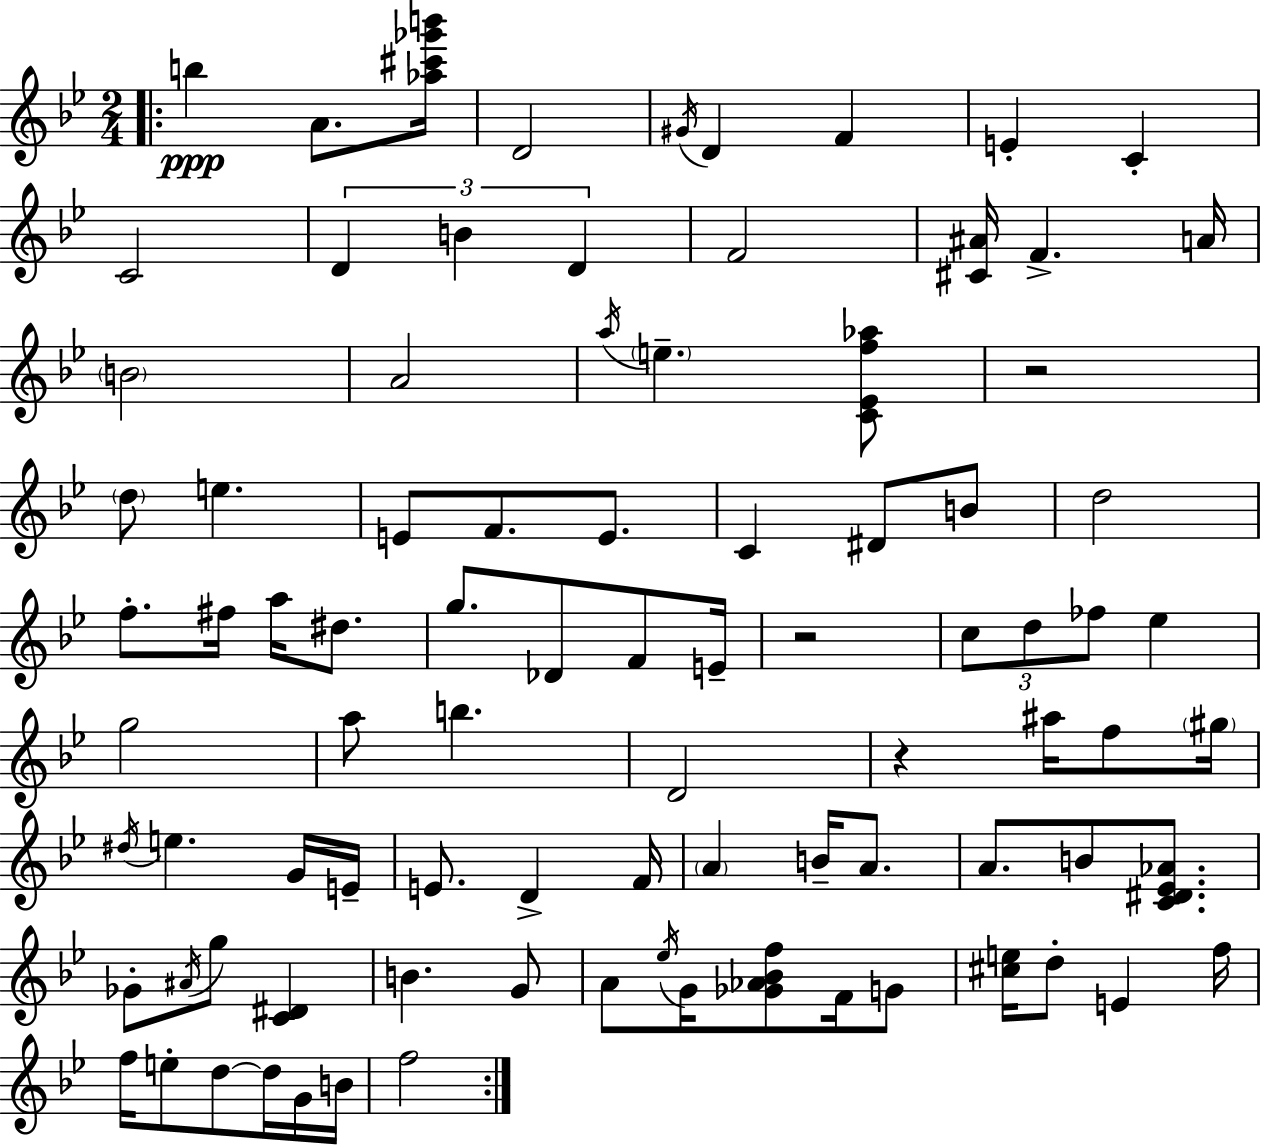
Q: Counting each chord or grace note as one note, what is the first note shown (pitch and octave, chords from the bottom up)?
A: B5